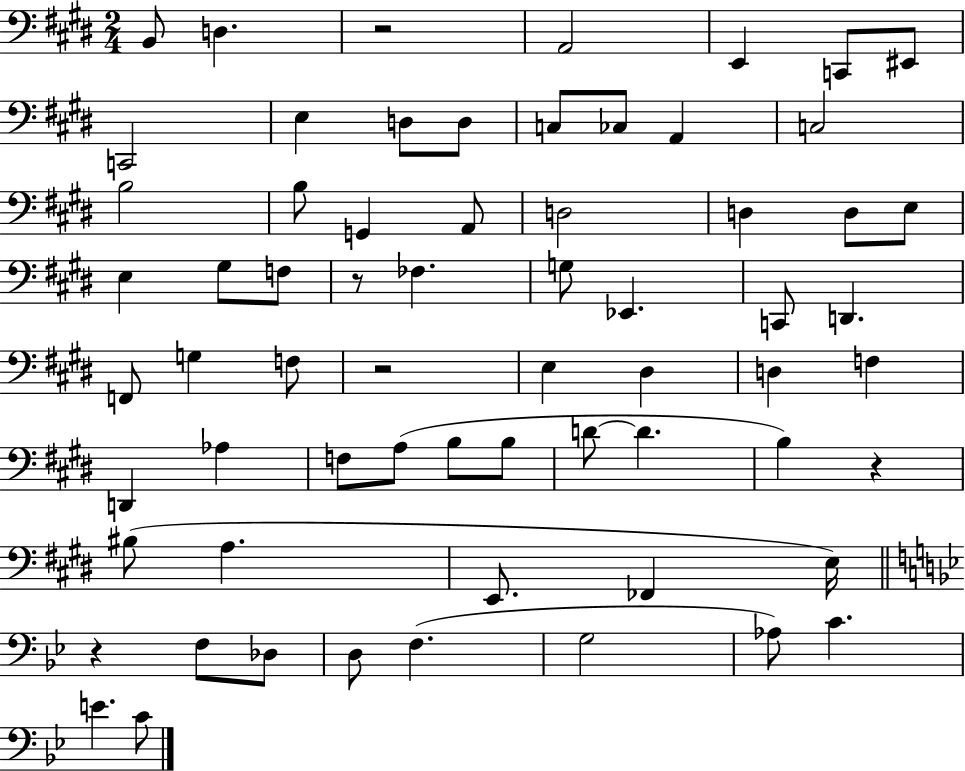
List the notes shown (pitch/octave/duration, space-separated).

B2/e D3/q. R/h A2/h E2/q C2/e E#2/e C2/h E3/q D3/e D3/e C3/e Cb3/e A2/q C3/h B3/h B3/e G2/q A2/e D3/h D3/q D3/e E3/e E3/q G#3/e F3/e R/e Fb3/q. G3/e Eb2/q. C2/e D2/q. F2/e G3/q F3/e R/h E3/q D#3/q D3/q F3/q D2/q Ab3/q F3/e A3/e B3/e B3/e D4/e D4/q. B3/q R/q B#3/e A3/q. E2/e. Fb2/q E3/s R/q F3/e Db3/e D3/e F3/q. G3/h Ab3/e C4/q. E4/q. C4/e